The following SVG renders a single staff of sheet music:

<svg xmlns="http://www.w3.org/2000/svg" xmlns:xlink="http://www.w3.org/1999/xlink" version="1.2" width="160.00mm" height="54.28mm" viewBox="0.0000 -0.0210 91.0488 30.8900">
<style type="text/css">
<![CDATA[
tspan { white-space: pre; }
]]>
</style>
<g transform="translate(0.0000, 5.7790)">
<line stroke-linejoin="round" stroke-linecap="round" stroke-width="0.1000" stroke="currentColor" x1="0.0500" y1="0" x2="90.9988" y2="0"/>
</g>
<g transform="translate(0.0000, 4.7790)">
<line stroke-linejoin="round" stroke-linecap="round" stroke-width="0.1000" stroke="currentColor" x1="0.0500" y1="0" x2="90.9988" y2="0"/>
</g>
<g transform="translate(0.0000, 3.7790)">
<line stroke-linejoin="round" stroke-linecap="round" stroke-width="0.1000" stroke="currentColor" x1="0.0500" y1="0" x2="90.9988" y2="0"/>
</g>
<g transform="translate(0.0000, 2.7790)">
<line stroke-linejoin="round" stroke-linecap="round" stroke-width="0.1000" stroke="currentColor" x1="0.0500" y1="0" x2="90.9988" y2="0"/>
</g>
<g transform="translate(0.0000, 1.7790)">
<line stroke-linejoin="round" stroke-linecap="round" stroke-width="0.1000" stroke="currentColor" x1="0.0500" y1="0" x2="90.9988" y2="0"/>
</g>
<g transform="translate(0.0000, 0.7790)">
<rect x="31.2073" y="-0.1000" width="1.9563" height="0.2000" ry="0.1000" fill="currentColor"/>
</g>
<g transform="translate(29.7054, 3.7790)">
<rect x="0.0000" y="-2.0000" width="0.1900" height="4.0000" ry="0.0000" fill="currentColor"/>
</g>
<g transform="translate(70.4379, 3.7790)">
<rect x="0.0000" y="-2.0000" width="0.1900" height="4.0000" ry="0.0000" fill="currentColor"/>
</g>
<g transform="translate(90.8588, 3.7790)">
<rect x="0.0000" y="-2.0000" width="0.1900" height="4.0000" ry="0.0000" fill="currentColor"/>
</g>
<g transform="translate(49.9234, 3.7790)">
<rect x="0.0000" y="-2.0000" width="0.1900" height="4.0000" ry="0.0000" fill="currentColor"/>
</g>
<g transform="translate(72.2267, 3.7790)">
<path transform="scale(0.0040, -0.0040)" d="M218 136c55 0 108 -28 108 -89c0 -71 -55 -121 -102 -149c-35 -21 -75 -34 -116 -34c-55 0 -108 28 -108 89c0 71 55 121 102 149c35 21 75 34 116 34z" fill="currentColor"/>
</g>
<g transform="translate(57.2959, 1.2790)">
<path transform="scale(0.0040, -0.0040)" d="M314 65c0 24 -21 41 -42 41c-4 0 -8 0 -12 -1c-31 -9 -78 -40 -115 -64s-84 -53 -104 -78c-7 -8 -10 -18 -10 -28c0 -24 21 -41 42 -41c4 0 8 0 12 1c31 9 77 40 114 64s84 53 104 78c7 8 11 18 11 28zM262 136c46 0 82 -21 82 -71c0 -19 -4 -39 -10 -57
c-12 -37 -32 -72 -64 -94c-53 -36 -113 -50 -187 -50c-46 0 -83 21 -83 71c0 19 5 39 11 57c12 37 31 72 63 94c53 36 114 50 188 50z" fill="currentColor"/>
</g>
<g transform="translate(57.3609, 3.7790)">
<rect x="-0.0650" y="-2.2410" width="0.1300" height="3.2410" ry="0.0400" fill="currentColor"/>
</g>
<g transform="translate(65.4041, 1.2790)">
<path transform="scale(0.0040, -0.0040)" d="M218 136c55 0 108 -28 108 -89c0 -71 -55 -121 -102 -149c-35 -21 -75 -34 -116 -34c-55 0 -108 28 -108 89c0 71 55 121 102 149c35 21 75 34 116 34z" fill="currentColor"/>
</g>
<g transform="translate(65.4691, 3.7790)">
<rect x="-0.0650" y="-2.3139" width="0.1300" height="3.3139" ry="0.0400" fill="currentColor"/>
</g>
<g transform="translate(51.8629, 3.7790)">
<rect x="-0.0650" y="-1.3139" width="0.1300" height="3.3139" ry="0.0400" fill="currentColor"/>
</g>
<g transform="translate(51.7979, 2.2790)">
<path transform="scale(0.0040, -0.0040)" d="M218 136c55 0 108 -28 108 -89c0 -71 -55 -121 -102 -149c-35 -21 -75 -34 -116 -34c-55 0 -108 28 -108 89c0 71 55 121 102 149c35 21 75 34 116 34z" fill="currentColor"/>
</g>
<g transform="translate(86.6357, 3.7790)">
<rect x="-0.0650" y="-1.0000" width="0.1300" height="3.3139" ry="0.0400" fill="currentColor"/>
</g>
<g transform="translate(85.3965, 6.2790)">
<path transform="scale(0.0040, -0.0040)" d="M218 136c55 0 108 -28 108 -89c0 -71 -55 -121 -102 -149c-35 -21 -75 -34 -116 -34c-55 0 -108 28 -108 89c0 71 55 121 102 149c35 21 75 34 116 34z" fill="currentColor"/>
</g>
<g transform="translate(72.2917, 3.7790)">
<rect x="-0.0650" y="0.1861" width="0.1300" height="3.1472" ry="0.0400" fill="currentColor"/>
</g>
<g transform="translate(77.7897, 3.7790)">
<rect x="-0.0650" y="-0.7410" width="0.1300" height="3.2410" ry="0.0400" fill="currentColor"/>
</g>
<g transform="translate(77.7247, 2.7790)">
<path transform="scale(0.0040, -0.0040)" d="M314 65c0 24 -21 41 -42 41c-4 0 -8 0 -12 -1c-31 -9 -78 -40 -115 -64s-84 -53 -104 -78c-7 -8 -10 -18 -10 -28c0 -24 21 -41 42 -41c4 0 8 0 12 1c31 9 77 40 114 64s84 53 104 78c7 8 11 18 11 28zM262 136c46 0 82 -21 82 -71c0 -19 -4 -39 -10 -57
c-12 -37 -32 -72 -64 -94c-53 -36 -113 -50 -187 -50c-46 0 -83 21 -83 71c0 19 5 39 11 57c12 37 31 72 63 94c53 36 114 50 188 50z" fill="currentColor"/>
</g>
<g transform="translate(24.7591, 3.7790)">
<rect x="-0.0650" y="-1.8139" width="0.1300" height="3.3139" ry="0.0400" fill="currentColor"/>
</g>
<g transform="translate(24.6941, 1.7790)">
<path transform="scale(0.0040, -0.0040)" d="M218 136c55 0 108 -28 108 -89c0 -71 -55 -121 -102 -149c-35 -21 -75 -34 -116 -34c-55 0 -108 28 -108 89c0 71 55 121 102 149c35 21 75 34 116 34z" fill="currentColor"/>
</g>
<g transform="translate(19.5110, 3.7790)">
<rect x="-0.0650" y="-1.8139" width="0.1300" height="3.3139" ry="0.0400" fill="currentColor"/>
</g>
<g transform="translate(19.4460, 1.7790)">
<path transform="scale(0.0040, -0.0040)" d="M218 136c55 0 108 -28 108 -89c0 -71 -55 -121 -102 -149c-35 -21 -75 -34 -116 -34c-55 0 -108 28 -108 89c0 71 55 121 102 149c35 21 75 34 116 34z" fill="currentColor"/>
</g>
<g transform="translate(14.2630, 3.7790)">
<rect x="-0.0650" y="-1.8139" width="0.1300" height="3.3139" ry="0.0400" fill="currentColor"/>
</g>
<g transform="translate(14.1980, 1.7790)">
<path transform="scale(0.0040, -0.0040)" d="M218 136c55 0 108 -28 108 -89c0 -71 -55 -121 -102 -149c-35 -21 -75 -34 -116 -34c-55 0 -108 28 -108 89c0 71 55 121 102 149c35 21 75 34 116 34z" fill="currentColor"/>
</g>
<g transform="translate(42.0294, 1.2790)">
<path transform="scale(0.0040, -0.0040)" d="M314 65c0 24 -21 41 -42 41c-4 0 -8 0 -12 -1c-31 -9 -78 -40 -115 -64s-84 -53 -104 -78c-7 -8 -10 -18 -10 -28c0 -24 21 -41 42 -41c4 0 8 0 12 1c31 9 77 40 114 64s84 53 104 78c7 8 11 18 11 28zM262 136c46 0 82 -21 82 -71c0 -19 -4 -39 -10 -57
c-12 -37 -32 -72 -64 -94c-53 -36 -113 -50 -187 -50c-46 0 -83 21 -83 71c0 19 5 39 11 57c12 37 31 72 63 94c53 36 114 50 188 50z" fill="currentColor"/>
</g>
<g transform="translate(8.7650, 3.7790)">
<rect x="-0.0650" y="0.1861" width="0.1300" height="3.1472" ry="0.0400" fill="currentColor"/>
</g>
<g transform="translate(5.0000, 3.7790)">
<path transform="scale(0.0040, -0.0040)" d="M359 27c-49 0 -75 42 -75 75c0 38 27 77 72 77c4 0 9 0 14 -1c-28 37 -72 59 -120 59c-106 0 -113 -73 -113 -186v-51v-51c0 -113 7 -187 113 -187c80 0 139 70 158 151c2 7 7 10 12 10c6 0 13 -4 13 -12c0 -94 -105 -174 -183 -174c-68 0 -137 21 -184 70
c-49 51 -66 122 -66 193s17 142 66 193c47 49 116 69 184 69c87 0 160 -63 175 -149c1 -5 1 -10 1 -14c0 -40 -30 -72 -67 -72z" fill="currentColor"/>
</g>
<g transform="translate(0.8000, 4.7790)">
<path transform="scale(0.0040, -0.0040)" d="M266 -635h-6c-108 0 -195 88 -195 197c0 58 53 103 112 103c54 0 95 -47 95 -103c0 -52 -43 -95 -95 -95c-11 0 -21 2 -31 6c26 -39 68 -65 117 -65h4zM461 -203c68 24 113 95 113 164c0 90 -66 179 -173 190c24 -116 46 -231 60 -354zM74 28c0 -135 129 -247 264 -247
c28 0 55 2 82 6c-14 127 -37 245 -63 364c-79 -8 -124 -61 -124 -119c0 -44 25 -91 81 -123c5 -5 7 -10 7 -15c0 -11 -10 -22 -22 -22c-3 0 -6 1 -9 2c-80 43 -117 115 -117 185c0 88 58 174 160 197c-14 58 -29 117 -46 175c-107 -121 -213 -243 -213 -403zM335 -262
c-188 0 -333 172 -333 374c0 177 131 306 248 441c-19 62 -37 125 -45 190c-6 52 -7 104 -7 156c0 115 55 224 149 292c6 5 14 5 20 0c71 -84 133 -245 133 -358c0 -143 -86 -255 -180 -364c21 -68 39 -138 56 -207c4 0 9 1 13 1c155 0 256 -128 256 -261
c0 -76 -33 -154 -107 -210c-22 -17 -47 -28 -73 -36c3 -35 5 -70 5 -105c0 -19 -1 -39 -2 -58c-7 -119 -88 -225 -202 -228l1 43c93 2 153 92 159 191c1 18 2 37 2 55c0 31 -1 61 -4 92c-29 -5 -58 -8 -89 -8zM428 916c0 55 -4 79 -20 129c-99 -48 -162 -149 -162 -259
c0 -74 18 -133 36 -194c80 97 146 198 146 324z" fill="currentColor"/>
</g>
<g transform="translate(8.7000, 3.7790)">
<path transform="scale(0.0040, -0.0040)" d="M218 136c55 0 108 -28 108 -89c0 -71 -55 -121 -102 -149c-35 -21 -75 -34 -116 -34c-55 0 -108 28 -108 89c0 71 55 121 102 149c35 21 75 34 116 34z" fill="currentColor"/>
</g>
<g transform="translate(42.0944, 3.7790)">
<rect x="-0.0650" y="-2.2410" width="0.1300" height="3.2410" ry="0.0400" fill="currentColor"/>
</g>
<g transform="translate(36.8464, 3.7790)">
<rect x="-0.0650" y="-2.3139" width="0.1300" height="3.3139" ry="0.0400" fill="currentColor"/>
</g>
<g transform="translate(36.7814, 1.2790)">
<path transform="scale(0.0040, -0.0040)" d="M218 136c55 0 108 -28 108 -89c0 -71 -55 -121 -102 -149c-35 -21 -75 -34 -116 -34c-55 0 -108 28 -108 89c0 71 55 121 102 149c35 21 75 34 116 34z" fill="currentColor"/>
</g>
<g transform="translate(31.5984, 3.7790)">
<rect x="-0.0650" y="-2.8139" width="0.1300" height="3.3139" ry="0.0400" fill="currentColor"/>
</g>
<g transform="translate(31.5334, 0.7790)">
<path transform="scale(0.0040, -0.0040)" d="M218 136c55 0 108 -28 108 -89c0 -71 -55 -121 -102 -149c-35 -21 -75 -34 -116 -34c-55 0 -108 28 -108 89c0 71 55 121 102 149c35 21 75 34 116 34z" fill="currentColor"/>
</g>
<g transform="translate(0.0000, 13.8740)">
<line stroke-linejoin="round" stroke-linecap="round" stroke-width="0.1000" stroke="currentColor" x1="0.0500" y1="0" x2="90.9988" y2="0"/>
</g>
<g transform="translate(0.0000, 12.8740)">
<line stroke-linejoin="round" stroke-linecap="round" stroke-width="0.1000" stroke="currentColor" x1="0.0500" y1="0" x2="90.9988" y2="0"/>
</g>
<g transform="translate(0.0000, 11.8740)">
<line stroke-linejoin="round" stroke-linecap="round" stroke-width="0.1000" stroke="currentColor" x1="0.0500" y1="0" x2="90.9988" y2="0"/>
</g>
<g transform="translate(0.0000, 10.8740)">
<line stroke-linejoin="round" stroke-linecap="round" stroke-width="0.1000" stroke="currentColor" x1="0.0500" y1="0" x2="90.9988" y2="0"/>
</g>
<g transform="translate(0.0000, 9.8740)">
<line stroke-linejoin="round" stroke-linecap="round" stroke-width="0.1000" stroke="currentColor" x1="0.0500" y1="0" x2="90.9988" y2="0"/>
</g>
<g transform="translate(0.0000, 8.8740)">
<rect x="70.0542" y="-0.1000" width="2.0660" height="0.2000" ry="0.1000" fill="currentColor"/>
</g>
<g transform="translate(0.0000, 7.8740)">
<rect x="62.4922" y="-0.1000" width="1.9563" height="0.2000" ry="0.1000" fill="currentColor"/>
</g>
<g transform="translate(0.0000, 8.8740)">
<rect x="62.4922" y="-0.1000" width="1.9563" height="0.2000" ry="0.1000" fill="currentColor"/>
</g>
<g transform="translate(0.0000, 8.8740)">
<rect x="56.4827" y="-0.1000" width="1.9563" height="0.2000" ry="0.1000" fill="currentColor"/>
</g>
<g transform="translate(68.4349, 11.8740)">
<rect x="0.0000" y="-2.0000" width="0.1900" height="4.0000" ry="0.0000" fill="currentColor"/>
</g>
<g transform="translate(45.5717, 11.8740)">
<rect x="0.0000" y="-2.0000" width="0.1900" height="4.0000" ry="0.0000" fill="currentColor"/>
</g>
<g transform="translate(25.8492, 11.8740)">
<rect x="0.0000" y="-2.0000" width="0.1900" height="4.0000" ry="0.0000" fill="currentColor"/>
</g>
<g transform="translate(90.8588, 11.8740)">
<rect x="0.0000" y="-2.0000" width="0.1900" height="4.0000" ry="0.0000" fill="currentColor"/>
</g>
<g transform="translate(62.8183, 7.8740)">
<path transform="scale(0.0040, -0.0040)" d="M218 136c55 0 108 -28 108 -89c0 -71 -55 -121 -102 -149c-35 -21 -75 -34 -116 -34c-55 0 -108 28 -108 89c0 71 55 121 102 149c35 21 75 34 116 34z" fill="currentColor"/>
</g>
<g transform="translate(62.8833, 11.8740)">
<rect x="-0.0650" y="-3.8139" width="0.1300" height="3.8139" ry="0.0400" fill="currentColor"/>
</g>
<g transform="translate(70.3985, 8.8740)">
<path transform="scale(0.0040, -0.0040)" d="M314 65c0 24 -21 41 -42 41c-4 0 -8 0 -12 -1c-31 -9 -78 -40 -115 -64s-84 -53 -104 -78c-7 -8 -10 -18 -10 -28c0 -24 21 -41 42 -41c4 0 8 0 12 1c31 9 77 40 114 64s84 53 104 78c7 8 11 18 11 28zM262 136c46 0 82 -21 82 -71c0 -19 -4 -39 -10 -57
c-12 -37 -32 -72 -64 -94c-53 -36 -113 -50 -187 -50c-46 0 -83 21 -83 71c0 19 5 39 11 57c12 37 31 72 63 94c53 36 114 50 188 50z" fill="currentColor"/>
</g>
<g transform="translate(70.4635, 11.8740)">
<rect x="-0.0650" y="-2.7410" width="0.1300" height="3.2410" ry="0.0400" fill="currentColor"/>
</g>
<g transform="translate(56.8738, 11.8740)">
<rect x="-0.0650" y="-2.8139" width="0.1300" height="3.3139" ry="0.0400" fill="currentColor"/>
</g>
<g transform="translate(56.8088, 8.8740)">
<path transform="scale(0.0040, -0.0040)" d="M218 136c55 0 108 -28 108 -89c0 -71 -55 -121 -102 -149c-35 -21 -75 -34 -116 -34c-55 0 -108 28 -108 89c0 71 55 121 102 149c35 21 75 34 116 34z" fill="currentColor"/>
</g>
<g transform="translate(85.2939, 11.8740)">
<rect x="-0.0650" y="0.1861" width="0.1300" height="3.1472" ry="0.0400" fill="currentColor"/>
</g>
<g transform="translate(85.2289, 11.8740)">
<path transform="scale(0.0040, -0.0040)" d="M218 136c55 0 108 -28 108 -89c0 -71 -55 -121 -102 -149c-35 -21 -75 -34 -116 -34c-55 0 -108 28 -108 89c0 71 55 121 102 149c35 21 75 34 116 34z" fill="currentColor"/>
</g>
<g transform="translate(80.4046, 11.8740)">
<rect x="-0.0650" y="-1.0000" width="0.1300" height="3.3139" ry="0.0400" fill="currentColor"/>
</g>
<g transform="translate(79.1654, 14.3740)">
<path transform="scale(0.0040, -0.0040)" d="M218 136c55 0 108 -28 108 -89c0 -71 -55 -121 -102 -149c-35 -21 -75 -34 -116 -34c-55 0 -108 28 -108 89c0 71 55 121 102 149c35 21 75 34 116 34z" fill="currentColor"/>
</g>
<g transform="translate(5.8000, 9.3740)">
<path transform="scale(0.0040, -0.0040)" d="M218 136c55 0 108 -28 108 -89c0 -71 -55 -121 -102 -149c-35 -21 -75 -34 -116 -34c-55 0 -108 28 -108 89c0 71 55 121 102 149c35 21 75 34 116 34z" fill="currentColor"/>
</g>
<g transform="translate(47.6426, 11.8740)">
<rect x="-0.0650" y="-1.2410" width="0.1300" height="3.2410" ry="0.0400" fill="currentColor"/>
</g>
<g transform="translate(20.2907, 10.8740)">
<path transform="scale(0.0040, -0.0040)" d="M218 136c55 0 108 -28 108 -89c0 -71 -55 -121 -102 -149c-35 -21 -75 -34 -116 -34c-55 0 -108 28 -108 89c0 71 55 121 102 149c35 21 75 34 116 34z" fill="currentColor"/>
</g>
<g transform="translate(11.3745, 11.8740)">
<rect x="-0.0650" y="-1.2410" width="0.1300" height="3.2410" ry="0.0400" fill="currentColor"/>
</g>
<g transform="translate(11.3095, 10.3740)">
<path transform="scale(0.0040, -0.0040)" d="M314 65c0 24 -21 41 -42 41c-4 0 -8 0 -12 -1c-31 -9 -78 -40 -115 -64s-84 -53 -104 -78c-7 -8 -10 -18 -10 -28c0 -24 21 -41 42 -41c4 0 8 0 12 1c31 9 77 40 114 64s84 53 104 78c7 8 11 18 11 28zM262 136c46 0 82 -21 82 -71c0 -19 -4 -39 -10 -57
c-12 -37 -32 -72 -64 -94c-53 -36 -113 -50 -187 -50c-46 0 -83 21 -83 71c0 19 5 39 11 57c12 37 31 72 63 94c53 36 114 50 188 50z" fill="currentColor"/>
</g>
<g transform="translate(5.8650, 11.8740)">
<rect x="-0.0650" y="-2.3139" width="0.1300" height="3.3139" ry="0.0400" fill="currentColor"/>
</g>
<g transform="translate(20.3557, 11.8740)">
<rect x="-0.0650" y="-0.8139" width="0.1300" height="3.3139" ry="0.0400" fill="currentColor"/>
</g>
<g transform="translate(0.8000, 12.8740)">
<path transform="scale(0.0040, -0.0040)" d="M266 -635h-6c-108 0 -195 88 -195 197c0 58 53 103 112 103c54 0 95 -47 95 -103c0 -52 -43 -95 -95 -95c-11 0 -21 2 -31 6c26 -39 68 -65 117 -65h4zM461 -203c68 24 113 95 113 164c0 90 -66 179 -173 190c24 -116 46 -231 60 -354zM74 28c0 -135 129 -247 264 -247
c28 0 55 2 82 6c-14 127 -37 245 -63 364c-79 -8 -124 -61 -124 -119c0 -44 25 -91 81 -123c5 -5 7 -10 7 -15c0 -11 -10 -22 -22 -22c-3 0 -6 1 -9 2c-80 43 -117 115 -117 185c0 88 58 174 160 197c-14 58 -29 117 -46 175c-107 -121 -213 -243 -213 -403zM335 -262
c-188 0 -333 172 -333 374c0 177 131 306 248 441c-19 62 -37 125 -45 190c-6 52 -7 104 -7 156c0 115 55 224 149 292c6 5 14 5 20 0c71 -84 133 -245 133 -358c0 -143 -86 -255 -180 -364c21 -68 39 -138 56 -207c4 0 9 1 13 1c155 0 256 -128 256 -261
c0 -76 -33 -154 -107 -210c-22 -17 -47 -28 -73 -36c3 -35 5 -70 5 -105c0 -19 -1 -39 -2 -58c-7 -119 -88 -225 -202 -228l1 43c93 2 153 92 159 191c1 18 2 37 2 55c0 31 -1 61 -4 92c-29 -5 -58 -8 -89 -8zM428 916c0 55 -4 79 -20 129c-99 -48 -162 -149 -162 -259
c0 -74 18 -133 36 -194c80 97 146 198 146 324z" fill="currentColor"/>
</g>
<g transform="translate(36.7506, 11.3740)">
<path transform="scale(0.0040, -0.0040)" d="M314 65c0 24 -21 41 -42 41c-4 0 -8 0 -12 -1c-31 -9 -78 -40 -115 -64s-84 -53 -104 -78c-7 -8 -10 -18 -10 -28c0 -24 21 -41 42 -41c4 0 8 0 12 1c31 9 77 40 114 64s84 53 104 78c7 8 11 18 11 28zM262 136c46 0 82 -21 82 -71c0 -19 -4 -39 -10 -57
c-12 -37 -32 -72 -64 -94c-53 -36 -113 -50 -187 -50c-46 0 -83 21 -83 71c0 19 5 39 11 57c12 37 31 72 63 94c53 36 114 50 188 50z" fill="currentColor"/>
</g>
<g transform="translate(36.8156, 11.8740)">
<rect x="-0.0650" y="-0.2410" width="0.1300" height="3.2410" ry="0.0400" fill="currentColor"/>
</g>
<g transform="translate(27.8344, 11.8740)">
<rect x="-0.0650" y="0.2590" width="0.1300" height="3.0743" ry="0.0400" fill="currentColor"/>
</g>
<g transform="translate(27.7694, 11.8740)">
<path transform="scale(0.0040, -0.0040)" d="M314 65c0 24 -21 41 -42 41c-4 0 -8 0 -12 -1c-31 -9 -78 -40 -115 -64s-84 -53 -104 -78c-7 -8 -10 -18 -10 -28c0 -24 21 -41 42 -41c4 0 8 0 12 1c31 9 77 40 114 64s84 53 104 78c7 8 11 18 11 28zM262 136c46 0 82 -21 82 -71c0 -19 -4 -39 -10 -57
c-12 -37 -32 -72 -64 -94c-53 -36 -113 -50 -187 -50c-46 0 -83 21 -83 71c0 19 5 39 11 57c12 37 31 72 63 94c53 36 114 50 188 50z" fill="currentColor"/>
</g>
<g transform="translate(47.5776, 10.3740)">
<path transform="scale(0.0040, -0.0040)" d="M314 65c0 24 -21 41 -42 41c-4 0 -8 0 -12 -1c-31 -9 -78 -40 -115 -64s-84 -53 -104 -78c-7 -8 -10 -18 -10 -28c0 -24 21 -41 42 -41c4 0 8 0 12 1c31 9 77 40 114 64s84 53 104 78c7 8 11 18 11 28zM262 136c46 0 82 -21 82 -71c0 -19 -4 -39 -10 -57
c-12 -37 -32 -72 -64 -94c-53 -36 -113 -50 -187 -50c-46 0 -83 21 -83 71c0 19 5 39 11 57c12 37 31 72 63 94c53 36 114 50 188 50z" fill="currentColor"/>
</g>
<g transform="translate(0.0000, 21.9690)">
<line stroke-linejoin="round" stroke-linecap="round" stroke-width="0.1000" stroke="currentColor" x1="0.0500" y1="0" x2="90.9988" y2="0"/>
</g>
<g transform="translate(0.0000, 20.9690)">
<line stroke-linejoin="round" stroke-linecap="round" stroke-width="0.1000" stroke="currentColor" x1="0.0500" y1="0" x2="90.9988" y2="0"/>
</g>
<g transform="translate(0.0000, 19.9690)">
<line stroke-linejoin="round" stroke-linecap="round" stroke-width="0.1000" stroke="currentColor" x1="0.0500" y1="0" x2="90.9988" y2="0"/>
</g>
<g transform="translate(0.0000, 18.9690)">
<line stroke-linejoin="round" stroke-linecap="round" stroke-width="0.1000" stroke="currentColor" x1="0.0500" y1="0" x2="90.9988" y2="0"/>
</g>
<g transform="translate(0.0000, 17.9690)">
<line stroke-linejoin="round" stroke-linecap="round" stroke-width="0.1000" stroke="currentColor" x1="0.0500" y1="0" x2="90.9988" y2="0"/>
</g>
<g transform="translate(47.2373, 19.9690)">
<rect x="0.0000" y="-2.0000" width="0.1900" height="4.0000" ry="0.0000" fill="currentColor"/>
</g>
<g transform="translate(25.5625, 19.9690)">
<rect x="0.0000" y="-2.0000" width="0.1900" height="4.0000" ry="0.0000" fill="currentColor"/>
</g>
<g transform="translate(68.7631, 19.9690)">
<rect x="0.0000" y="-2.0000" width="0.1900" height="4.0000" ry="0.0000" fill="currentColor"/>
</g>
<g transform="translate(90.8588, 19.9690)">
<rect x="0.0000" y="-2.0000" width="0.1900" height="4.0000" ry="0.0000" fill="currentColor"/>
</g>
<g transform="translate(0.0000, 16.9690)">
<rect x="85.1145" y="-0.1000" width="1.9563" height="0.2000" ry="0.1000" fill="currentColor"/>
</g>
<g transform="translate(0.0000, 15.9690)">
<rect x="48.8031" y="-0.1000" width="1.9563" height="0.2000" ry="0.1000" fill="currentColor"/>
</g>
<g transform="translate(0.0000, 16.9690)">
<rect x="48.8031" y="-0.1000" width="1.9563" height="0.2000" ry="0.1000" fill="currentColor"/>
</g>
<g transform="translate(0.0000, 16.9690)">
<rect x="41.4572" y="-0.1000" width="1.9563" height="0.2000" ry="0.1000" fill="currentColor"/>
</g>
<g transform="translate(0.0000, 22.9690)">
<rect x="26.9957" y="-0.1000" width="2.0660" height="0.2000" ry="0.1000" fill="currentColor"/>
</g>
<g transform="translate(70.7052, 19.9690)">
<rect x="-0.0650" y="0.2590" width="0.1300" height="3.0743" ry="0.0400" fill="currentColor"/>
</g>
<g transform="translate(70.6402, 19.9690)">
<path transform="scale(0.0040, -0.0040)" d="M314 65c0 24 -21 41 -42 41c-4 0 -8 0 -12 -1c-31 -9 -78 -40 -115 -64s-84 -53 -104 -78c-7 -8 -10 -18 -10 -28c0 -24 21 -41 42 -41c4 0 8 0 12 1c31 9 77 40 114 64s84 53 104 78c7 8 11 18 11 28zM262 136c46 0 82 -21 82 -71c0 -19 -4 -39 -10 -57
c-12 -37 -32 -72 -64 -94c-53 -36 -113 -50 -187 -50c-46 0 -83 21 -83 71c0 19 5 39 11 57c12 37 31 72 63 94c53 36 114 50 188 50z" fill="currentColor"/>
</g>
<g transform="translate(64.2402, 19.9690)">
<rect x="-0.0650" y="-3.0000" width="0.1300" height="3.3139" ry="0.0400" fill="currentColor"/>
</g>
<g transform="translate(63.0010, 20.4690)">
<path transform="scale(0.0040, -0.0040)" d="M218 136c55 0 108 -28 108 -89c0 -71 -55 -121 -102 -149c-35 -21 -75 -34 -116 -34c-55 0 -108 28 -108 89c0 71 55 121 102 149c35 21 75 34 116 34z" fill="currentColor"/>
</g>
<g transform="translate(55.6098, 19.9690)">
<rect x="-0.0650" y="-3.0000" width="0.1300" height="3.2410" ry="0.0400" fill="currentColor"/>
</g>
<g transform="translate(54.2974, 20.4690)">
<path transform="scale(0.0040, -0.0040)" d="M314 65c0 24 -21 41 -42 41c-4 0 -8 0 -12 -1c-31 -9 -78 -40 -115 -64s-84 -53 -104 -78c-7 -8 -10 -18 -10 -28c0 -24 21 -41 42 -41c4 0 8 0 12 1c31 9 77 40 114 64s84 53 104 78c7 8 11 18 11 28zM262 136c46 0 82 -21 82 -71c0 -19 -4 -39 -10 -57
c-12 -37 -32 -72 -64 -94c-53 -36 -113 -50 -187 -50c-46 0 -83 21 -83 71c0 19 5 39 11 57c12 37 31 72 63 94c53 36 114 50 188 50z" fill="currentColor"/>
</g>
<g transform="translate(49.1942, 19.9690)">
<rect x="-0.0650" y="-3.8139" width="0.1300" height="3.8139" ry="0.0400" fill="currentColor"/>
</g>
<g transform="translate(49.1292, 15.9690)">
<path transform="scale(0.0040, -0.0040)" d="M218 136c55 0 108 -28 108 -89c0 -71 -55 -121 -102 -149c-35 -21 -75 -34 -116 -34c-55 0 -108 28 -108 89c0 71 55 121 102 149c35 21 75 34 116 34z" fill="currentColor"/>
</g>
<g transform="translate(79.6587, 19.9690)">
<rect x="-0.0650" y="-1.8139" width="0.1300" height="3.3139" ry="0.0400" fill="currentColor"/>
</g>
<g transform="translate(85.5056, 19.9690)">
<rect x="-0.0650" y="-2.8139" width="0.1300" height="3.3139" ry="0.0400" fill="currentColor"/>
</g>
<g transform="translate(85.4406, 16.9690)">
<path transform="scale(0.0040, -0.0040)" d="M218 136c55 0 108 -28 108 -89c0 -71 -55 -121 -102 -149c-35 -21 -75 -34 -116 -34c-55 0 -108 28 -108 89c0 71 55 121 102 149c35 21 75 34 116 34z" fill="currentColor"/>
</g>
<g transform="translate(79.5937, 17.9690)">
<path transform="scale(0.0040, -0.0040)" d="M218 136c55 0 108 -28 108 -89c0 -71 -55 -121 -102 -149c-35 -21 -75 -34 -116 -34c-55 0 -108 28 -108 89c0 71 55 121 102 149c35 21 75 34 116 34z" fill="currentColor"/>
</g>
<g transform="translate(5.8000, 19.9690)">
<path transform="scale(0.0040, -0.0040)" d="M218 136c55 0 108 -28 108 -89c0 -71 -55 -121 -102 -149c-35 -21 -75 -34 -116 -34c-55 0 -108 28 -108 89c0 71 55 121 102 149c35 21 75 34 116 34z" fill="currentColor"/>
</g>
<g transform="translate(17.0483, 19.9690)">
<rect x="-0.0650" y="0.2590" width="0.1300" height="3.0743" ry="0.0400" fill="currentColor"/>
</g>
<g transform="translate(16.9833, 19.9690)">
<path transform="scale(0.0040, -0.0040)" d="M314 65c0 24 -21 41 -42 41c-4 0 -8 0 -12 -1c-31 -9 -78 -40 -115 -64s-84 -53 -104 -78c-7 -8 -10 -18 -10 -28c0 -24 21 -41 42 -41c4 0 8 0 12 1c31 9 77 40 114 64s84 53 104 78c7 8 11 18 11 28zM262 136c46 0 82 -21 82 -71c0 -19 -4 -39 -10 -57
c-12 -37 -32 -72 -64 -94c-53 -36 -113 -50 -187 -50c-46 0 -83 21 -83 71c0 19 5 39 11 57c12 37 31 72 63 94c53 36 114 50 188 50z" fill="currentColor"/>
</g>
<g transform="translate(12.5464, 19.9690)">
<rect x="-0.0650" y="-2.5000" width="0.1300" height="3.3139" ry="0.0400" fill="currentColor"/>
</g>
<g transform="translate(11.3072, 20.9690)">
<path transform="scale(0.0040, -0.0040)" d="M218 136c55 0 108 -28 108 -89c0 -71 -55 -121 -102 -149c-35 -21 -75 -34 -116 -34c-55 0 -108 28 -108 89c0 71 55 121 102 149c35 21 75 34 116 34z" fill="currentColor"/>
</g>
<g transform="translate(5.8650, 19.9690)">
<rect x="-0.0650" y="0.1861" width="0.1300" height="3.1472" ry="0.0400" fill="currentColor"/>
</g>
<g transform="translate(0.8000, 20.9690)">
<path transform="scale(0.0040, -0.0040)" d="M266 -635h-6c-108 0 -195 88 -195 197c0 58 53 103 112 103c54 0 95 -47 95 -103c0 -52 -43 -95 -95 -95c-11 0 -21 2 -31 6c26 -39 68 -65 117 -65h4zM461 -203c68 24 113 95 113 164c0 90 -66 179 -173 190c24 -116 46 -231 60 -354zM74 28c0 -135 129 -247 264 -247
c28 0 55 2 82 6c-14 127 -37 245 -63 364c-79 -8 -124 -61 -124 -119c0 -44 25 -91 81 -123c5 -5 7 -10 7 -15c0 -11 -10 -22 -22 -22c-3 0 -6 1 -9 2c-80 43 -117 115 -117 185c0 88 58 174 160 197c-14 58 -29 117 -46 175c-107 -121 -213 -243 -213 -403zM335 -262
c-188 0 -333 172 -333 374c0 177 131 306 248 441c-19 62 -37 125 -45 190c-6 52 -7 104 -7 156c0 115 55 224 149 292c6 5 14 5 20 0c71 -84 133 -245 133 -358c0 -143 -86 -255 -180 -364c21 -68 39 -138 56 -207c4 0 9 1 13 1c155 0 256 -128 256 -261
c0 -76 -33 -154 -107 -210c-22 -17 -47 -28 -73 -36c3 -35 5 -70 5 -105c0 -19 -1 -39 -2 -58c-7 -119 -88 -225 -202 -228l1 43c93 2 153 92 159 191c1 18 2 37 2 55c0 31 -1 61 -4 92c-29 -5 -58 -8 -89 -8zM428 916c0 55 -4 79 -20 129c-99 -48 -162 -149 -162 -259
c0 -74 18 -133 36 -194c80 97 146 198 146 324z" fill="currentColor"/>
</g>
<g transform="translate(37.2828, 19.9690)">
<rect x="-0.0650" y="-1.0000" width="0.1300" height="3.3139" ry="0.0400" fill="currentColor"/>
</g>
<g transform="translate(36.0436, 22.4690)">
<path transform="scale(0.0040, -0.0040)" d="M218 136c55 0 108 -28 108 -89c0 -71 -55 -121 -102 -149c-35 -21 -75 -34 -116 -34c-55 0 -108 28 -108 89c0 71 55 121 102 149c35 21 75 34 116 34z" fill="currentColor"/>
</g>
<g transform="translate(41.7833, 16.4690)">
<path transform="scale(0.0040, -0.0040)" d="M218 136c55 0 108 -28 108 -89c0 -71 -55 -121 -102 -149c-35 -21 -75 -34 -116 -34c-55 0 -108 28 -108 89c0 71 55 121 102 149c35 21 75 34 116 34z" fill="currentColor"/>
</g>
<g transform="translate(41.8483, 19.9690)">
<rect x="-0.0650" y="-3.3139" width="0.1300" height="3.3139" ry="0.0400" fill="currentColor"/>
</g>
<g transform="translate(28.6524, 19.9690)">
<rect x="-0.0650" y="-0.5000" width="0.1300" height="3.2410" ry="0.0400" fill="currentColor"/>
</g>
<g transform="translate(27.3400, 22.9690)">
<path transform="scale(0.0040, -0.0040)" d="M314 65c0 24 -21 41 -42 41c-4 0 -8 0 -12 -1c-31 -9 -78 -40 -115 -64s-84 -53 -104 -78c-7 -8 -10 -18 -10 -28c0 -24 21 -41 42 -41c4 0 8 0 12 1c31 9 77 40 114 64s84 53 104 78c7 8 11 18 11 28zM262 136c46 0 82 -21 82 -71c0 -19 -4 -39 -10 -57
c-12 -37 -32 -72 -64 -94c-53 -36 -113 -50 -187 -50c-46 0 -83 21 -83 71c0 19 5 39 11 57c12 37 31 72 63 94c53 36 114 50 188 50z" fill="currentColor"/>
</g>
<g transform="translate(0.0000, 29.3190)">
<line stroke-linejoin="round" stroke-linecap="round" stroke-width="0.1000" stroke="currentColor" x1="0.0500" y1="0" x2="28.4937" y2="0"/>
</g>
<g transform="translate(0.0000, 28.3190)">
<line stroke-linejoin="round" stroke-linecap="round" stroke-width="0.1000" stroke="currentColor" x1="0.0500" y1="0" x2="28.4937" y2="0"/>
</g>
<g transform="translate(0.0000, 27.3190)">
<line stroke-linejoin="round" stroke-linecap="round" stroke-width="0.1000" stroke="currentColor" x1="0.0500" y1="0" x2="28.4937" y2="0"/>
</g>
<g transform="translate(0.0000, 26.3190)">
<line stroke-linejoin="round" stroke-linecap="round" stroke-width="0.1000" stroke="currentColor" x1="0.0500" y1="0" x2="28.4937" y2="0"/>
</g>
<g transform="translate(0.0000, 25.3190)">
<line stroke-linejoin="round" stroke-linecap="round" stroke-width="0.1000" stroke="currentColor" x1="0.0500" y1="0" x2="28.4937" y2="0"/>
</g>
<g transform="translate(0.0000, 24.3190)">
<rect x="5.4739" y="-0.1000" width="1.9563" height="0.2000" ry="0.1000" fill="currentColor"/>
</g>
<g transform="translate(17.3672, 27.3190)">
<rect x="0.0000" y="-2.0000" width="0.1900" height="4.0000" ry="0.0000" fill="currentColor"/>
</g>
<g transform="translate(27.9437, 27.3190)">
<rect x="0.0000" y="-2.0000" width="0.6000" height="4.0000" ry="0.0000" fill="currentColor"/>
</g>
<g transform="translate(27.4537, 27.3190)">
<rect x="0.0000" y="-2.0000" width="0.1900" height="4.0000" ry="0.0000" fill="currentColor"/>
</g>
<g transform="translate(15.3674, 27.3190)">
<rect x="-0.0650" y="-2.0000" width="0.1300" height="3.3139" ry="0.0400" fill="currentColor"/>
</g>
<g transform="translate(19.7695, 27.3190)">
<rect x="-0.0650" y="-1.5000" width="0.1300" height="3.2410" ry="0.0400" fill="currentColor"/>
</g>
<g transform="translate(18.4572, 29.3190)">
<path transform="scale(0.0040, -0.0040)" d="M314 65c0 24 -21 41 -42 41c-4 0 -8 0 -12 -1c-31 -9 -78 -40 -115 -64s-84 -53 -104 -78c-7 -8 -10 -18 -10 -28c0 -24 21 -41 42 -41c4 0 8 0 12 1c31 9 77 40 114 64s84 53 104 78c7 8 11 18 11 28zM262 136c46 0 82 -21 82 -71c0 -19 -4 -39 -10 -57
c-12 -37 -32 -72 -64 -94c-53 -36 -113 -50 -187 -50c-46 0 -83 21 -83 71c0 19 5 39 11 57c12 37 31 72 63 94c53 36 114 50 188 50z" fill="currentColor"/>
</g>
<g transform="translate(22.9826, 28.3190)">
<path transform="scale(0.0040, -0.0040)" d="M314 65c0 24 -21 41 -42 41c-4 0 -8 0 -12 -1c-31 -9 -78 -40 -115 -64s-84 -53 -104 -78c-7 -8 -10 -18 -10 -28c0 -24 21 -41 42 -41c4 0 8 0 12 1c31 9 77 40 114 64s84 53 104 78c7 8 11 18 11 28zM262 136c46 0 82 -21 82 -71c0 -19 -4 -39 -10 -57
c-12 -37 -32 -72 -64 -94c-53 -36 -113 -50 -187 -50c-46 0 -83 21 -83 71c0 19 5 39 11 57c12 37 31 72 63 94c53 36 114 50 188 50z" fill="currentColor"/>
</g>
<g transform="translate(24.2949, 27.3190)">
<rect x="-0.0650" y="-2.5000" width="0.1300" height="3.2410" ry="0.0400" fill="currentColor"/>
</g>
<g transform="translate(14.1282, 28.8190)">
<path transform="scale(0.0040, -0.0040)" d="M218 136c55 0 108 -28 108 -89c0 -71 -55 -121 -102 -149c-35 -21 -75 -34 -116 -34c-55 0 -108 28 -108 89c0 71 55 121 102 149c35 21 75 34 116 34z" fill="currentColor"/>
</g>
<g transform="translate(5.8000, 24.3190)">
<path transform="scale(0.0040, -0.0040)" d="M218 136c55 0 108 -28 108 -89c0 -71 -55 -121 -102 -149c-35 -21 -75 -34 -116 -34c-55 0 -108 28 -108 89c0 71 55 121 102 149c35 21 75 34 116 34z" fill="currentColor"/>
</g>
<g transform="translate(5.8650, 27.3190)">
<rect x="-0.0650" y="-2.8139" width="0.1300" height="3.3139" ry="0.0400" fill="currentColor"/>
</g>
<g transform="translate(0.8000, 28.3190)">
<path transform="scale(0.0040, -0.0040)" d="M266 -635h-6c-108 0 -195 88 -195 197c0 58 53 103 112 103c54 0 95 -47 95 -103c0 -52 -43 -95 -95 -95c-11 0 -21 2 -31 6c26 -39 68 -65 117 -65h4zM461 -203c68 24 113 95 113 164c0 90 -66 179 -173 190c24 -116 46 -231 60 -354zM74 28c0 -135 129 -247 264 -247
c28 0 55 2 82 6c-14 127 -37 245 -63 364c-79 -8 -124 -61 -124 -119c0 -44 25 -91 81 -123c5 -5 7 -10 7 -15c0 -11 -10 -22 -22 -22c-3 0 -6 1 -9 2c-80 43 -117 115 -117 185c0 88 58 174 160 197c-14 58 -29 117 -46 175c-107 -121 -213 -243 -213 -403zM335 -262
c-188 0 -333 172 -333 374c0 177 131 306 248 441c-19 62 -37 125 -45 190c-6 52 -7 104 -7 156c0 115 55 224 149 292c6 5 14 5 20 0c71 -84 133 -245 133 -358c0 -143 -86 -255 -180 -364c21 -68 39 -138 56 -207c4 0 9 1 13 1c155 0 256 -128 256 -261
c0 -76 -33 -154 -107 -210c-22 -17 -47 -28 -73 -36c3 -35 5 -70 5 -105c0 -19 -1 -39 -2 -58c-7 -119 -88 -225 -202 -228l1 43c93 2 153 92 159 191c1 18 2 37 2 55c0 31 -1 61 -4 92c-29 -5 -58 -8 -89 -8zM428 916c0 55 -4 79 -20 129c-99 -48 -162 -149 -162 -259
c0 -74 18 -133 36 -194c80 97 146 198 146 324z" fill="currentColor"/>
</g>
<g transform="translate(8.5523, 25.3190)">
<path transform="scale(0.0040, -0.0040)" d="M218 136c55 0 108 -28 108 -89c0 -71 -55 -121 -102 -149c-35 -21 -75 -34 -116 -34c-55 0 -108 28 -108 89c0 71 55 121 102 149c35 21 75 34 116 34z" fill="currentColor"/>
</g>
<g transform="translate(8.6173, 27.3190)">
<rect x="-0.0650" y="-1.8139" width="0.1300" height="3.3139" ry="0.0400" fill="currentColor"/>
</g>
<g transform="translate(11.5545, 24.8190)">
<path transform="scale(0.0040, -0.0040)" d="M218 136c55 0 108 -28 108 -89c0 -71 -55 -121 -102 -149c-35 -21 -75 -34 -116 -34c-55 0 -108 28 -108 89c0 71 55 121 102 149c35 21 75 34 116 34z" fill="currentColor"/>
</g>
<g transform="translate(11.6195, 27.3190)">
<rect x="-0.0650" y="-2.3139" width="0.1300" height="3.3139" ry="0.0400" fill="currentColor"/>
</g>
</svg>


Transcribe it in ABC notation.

X:1
T:
M:C
L:1/8
K:C
B2 f2 f2 f2 | a2 g2 g4 | e2 g4 g2 | B2 d4 D2 |
g2 e4 d2 | B4 c4 | e4 a2 c'2 | a4 D2 B2 |
B2 G2 B4 | C4 D2 b2 | c'2 A4 A2 | B4 f2 a2 |
a2 f2 g2 F2 | E4 G4 |]